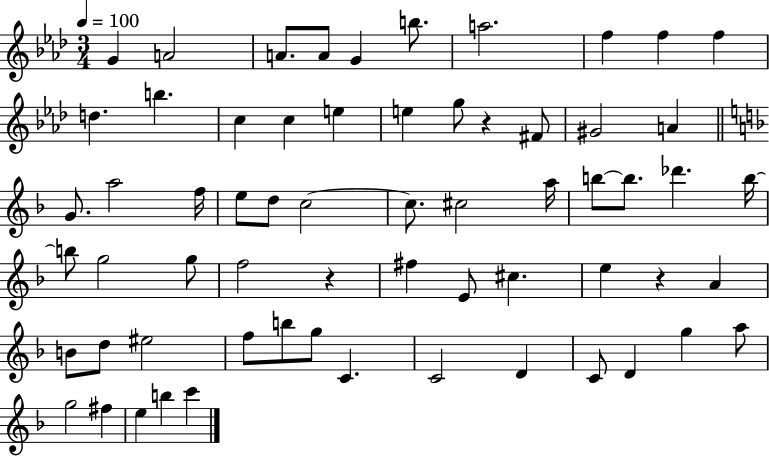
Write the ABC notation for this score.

X:1
T:
M:3/4
L:1/8
Q:1/4=100
K:Ab
G2 =A4 | =A3/2 =A G2 =b3/2 | =a6 | f2 f2 f2 |
=d3 =b3 | c2 c2 =e2 | =e2 g z2 ^F | ^G4 =A2 ||
K:F
G3/2 a4 f/2 | e d c4- | c3/2 ^c4 a/2 | =b- =b3/2 _d'3 =b/2- |
=b g4 g | f4 z2 | ^f2 E ^c3 | e2 z2 A2 |
=B d ^e4 | f =b g C3 | C4 D2 | C D2 g2 a |
g4 ^f2 | e2 =b2 c'2 |]